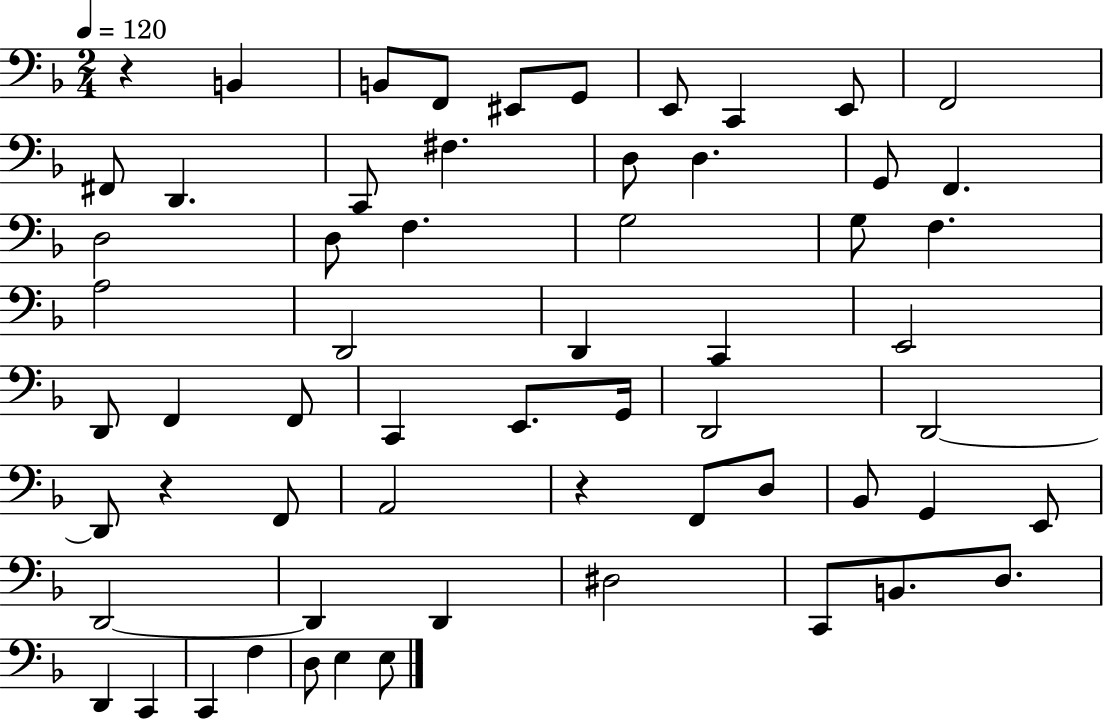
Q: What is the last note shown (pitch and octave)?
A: E3